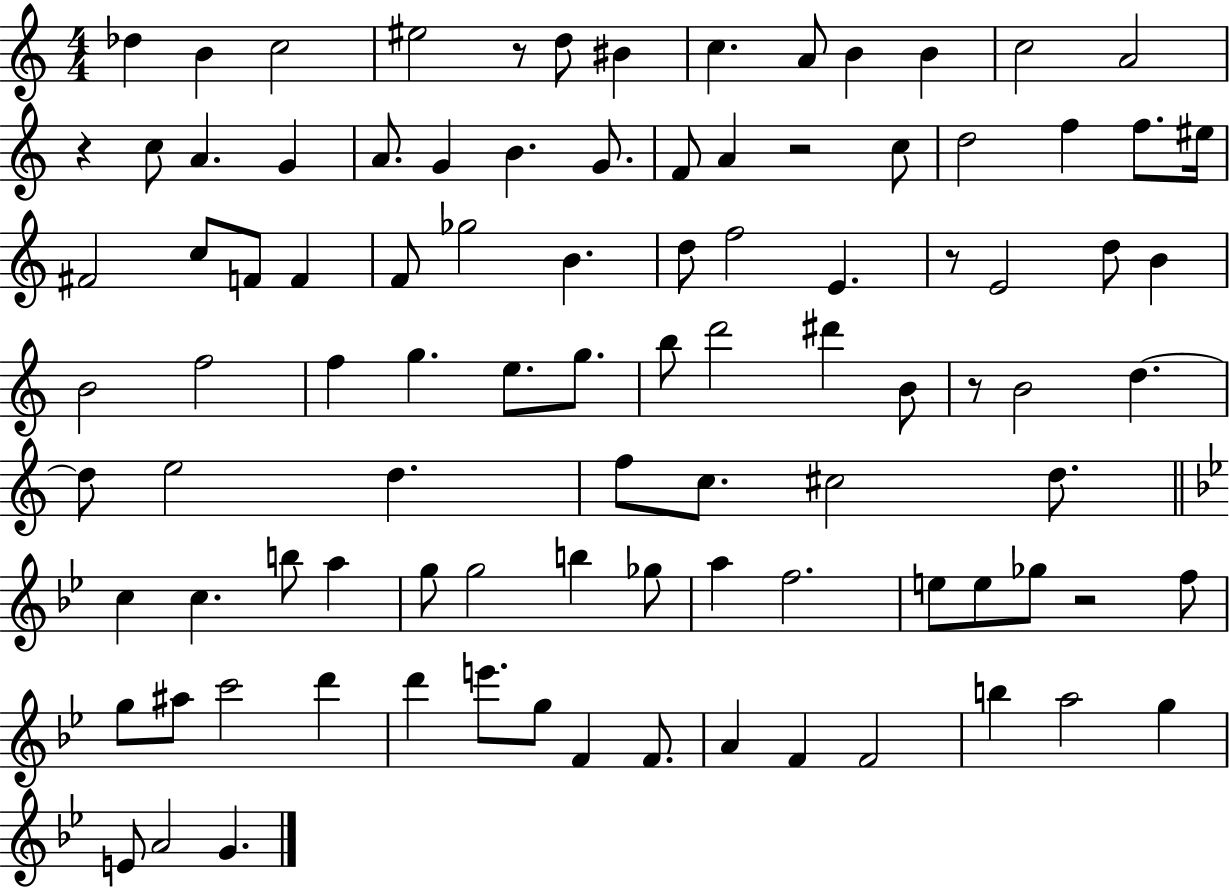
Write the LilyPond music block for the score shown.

{
  \clef treble
  \numericTimeSignature
  \time 4/4
  \key c \major
  des''4 b'4 c''2 | eis''2 r8 d''8 bis'4 | c''4. a'8 b'4 b'4 | c''2 a'2 | \break r4 c''8 a'4. g'4 | a'8. g'4 b'4. g'8. | f'8 a'4 r2 c''8 | d''2 f''4 f''8. eis''16 | \break fis'2 c''8 f'8 f'4 | f'8 ges''2 b'4. | d''8 f''2 e'4. | r8 e'2 d''8 b'4 | \break b'2 f''2 | f''4 g''4. e''8. g''8. | b''8 d'''2 dis'''4 b'8 | r8 b'2 d''4.~ | \break d''8 e''2 d''4. | f''8 c''8. cis''2 d''8. | \bar "||" \break \key bes \major c''4 c''4. b''8 a''4 | g''8 g''2 b''4 ges''8 | a''4 f''2. | e''8 e''8 ges''8 r2 f''8 | \break g''8 ais''8 c'''2 d'''4 | d'''4 e'''8. g''8 f'4 f'8. | a'4 f'4 f'2 | b''4 a''2 g''4 | \break e'8 a'2 g'4. | \bar "|."
}